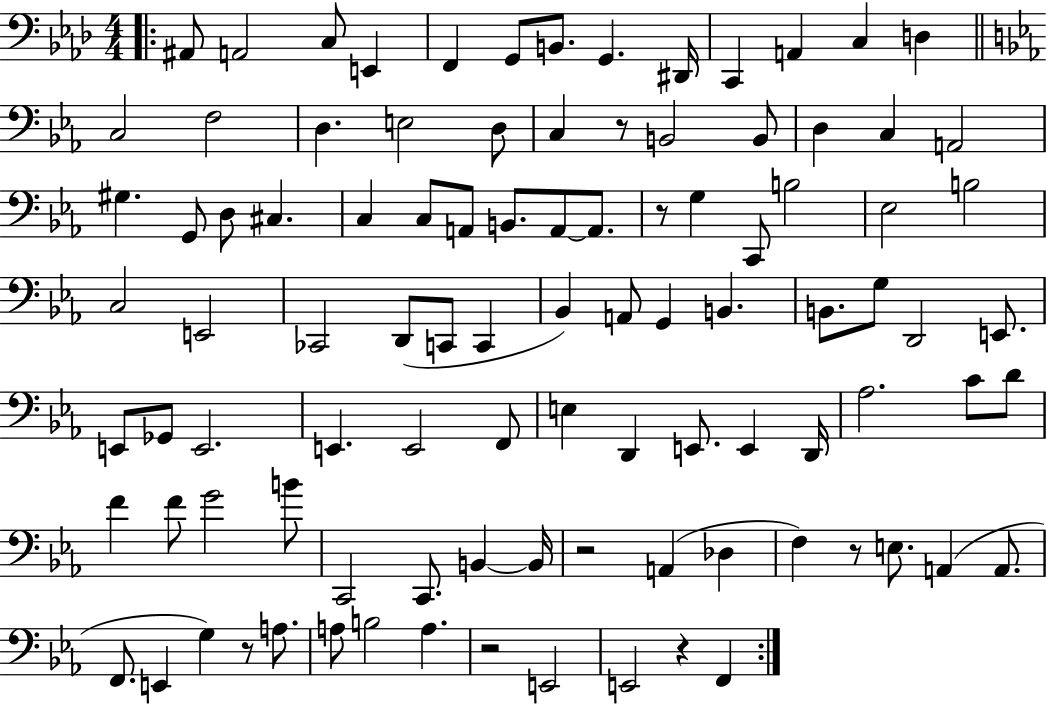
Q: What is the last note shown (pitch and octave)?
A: F2